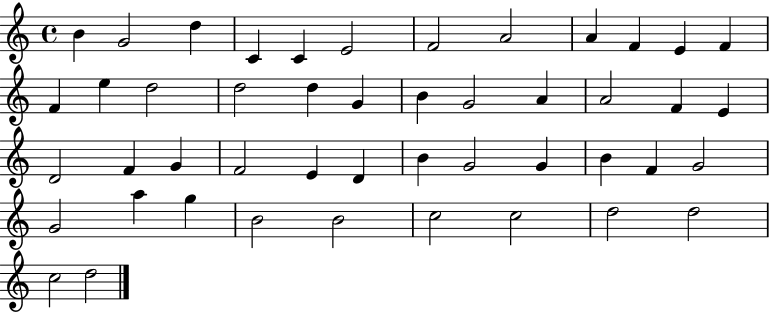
{
  \clef treble
  \time 4/4
  \defaultTimeSignature
  \key c \major
  b'4 g'2 d''4 | c'4 c'4 e'2 | f'2 a'2 | a'4 f'4 e'4 f'4 | \break f'4 e''4 d''2 | d''2 d''4 g'4 | b'4 g'2 a'4 | a'2 f'4 e'4 | \break d'2 f'4 g'4 | f'2 e'4 d'4 | b'4 g'2 g'4 | b'4 f'4 g'2 | \break g'2 a''4 g''4 | b'2 b'2 | c''2 c''2 | d''2 d''2 | \break c''2 d''2 | \bar "|."
}